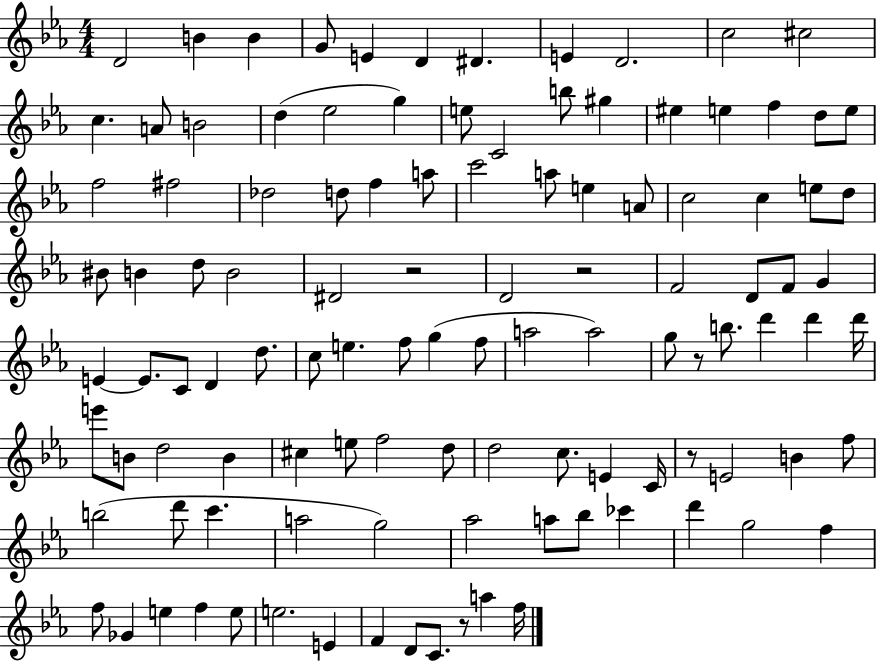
X:1
T:
M:4/4
L:1/8
K:Eb
D4 =B2 =B2 | G =E2 D2 ^D3 | =E2 D6 | c4 ^c4 |
c3 =A =B4 | (d2 e4 g2) | =e C4 =b ^g2 | ^e2 =e2 f2 d =e |
f4 ^f4 | _d4 =d f2 =a | c'4 =a =e2 =A | c4 c2 =e d |
^B =B2 d =B4 | ^D4 z4 | D4 z4 | F4 D F G2 |
=E2- =E3/2 C D2 d3/2 | c =e3 f (g2 f | =a4 =a4) | g z =b3/2 d'2 d'2 d'/2 |
=e' =B d4 =B2 | ^c2 =e f4 d | d4 c3/2 =E2 C/2 | z =E4 =B2 f |
(=b4 d' c'3 | =a4 g4) | a4 =a b _c'2 | d'2 g4 f2 |
f _G2 =e2 f2 =e | =e6 =E2 | F2 D C3/2 z =a2 f/2 |]